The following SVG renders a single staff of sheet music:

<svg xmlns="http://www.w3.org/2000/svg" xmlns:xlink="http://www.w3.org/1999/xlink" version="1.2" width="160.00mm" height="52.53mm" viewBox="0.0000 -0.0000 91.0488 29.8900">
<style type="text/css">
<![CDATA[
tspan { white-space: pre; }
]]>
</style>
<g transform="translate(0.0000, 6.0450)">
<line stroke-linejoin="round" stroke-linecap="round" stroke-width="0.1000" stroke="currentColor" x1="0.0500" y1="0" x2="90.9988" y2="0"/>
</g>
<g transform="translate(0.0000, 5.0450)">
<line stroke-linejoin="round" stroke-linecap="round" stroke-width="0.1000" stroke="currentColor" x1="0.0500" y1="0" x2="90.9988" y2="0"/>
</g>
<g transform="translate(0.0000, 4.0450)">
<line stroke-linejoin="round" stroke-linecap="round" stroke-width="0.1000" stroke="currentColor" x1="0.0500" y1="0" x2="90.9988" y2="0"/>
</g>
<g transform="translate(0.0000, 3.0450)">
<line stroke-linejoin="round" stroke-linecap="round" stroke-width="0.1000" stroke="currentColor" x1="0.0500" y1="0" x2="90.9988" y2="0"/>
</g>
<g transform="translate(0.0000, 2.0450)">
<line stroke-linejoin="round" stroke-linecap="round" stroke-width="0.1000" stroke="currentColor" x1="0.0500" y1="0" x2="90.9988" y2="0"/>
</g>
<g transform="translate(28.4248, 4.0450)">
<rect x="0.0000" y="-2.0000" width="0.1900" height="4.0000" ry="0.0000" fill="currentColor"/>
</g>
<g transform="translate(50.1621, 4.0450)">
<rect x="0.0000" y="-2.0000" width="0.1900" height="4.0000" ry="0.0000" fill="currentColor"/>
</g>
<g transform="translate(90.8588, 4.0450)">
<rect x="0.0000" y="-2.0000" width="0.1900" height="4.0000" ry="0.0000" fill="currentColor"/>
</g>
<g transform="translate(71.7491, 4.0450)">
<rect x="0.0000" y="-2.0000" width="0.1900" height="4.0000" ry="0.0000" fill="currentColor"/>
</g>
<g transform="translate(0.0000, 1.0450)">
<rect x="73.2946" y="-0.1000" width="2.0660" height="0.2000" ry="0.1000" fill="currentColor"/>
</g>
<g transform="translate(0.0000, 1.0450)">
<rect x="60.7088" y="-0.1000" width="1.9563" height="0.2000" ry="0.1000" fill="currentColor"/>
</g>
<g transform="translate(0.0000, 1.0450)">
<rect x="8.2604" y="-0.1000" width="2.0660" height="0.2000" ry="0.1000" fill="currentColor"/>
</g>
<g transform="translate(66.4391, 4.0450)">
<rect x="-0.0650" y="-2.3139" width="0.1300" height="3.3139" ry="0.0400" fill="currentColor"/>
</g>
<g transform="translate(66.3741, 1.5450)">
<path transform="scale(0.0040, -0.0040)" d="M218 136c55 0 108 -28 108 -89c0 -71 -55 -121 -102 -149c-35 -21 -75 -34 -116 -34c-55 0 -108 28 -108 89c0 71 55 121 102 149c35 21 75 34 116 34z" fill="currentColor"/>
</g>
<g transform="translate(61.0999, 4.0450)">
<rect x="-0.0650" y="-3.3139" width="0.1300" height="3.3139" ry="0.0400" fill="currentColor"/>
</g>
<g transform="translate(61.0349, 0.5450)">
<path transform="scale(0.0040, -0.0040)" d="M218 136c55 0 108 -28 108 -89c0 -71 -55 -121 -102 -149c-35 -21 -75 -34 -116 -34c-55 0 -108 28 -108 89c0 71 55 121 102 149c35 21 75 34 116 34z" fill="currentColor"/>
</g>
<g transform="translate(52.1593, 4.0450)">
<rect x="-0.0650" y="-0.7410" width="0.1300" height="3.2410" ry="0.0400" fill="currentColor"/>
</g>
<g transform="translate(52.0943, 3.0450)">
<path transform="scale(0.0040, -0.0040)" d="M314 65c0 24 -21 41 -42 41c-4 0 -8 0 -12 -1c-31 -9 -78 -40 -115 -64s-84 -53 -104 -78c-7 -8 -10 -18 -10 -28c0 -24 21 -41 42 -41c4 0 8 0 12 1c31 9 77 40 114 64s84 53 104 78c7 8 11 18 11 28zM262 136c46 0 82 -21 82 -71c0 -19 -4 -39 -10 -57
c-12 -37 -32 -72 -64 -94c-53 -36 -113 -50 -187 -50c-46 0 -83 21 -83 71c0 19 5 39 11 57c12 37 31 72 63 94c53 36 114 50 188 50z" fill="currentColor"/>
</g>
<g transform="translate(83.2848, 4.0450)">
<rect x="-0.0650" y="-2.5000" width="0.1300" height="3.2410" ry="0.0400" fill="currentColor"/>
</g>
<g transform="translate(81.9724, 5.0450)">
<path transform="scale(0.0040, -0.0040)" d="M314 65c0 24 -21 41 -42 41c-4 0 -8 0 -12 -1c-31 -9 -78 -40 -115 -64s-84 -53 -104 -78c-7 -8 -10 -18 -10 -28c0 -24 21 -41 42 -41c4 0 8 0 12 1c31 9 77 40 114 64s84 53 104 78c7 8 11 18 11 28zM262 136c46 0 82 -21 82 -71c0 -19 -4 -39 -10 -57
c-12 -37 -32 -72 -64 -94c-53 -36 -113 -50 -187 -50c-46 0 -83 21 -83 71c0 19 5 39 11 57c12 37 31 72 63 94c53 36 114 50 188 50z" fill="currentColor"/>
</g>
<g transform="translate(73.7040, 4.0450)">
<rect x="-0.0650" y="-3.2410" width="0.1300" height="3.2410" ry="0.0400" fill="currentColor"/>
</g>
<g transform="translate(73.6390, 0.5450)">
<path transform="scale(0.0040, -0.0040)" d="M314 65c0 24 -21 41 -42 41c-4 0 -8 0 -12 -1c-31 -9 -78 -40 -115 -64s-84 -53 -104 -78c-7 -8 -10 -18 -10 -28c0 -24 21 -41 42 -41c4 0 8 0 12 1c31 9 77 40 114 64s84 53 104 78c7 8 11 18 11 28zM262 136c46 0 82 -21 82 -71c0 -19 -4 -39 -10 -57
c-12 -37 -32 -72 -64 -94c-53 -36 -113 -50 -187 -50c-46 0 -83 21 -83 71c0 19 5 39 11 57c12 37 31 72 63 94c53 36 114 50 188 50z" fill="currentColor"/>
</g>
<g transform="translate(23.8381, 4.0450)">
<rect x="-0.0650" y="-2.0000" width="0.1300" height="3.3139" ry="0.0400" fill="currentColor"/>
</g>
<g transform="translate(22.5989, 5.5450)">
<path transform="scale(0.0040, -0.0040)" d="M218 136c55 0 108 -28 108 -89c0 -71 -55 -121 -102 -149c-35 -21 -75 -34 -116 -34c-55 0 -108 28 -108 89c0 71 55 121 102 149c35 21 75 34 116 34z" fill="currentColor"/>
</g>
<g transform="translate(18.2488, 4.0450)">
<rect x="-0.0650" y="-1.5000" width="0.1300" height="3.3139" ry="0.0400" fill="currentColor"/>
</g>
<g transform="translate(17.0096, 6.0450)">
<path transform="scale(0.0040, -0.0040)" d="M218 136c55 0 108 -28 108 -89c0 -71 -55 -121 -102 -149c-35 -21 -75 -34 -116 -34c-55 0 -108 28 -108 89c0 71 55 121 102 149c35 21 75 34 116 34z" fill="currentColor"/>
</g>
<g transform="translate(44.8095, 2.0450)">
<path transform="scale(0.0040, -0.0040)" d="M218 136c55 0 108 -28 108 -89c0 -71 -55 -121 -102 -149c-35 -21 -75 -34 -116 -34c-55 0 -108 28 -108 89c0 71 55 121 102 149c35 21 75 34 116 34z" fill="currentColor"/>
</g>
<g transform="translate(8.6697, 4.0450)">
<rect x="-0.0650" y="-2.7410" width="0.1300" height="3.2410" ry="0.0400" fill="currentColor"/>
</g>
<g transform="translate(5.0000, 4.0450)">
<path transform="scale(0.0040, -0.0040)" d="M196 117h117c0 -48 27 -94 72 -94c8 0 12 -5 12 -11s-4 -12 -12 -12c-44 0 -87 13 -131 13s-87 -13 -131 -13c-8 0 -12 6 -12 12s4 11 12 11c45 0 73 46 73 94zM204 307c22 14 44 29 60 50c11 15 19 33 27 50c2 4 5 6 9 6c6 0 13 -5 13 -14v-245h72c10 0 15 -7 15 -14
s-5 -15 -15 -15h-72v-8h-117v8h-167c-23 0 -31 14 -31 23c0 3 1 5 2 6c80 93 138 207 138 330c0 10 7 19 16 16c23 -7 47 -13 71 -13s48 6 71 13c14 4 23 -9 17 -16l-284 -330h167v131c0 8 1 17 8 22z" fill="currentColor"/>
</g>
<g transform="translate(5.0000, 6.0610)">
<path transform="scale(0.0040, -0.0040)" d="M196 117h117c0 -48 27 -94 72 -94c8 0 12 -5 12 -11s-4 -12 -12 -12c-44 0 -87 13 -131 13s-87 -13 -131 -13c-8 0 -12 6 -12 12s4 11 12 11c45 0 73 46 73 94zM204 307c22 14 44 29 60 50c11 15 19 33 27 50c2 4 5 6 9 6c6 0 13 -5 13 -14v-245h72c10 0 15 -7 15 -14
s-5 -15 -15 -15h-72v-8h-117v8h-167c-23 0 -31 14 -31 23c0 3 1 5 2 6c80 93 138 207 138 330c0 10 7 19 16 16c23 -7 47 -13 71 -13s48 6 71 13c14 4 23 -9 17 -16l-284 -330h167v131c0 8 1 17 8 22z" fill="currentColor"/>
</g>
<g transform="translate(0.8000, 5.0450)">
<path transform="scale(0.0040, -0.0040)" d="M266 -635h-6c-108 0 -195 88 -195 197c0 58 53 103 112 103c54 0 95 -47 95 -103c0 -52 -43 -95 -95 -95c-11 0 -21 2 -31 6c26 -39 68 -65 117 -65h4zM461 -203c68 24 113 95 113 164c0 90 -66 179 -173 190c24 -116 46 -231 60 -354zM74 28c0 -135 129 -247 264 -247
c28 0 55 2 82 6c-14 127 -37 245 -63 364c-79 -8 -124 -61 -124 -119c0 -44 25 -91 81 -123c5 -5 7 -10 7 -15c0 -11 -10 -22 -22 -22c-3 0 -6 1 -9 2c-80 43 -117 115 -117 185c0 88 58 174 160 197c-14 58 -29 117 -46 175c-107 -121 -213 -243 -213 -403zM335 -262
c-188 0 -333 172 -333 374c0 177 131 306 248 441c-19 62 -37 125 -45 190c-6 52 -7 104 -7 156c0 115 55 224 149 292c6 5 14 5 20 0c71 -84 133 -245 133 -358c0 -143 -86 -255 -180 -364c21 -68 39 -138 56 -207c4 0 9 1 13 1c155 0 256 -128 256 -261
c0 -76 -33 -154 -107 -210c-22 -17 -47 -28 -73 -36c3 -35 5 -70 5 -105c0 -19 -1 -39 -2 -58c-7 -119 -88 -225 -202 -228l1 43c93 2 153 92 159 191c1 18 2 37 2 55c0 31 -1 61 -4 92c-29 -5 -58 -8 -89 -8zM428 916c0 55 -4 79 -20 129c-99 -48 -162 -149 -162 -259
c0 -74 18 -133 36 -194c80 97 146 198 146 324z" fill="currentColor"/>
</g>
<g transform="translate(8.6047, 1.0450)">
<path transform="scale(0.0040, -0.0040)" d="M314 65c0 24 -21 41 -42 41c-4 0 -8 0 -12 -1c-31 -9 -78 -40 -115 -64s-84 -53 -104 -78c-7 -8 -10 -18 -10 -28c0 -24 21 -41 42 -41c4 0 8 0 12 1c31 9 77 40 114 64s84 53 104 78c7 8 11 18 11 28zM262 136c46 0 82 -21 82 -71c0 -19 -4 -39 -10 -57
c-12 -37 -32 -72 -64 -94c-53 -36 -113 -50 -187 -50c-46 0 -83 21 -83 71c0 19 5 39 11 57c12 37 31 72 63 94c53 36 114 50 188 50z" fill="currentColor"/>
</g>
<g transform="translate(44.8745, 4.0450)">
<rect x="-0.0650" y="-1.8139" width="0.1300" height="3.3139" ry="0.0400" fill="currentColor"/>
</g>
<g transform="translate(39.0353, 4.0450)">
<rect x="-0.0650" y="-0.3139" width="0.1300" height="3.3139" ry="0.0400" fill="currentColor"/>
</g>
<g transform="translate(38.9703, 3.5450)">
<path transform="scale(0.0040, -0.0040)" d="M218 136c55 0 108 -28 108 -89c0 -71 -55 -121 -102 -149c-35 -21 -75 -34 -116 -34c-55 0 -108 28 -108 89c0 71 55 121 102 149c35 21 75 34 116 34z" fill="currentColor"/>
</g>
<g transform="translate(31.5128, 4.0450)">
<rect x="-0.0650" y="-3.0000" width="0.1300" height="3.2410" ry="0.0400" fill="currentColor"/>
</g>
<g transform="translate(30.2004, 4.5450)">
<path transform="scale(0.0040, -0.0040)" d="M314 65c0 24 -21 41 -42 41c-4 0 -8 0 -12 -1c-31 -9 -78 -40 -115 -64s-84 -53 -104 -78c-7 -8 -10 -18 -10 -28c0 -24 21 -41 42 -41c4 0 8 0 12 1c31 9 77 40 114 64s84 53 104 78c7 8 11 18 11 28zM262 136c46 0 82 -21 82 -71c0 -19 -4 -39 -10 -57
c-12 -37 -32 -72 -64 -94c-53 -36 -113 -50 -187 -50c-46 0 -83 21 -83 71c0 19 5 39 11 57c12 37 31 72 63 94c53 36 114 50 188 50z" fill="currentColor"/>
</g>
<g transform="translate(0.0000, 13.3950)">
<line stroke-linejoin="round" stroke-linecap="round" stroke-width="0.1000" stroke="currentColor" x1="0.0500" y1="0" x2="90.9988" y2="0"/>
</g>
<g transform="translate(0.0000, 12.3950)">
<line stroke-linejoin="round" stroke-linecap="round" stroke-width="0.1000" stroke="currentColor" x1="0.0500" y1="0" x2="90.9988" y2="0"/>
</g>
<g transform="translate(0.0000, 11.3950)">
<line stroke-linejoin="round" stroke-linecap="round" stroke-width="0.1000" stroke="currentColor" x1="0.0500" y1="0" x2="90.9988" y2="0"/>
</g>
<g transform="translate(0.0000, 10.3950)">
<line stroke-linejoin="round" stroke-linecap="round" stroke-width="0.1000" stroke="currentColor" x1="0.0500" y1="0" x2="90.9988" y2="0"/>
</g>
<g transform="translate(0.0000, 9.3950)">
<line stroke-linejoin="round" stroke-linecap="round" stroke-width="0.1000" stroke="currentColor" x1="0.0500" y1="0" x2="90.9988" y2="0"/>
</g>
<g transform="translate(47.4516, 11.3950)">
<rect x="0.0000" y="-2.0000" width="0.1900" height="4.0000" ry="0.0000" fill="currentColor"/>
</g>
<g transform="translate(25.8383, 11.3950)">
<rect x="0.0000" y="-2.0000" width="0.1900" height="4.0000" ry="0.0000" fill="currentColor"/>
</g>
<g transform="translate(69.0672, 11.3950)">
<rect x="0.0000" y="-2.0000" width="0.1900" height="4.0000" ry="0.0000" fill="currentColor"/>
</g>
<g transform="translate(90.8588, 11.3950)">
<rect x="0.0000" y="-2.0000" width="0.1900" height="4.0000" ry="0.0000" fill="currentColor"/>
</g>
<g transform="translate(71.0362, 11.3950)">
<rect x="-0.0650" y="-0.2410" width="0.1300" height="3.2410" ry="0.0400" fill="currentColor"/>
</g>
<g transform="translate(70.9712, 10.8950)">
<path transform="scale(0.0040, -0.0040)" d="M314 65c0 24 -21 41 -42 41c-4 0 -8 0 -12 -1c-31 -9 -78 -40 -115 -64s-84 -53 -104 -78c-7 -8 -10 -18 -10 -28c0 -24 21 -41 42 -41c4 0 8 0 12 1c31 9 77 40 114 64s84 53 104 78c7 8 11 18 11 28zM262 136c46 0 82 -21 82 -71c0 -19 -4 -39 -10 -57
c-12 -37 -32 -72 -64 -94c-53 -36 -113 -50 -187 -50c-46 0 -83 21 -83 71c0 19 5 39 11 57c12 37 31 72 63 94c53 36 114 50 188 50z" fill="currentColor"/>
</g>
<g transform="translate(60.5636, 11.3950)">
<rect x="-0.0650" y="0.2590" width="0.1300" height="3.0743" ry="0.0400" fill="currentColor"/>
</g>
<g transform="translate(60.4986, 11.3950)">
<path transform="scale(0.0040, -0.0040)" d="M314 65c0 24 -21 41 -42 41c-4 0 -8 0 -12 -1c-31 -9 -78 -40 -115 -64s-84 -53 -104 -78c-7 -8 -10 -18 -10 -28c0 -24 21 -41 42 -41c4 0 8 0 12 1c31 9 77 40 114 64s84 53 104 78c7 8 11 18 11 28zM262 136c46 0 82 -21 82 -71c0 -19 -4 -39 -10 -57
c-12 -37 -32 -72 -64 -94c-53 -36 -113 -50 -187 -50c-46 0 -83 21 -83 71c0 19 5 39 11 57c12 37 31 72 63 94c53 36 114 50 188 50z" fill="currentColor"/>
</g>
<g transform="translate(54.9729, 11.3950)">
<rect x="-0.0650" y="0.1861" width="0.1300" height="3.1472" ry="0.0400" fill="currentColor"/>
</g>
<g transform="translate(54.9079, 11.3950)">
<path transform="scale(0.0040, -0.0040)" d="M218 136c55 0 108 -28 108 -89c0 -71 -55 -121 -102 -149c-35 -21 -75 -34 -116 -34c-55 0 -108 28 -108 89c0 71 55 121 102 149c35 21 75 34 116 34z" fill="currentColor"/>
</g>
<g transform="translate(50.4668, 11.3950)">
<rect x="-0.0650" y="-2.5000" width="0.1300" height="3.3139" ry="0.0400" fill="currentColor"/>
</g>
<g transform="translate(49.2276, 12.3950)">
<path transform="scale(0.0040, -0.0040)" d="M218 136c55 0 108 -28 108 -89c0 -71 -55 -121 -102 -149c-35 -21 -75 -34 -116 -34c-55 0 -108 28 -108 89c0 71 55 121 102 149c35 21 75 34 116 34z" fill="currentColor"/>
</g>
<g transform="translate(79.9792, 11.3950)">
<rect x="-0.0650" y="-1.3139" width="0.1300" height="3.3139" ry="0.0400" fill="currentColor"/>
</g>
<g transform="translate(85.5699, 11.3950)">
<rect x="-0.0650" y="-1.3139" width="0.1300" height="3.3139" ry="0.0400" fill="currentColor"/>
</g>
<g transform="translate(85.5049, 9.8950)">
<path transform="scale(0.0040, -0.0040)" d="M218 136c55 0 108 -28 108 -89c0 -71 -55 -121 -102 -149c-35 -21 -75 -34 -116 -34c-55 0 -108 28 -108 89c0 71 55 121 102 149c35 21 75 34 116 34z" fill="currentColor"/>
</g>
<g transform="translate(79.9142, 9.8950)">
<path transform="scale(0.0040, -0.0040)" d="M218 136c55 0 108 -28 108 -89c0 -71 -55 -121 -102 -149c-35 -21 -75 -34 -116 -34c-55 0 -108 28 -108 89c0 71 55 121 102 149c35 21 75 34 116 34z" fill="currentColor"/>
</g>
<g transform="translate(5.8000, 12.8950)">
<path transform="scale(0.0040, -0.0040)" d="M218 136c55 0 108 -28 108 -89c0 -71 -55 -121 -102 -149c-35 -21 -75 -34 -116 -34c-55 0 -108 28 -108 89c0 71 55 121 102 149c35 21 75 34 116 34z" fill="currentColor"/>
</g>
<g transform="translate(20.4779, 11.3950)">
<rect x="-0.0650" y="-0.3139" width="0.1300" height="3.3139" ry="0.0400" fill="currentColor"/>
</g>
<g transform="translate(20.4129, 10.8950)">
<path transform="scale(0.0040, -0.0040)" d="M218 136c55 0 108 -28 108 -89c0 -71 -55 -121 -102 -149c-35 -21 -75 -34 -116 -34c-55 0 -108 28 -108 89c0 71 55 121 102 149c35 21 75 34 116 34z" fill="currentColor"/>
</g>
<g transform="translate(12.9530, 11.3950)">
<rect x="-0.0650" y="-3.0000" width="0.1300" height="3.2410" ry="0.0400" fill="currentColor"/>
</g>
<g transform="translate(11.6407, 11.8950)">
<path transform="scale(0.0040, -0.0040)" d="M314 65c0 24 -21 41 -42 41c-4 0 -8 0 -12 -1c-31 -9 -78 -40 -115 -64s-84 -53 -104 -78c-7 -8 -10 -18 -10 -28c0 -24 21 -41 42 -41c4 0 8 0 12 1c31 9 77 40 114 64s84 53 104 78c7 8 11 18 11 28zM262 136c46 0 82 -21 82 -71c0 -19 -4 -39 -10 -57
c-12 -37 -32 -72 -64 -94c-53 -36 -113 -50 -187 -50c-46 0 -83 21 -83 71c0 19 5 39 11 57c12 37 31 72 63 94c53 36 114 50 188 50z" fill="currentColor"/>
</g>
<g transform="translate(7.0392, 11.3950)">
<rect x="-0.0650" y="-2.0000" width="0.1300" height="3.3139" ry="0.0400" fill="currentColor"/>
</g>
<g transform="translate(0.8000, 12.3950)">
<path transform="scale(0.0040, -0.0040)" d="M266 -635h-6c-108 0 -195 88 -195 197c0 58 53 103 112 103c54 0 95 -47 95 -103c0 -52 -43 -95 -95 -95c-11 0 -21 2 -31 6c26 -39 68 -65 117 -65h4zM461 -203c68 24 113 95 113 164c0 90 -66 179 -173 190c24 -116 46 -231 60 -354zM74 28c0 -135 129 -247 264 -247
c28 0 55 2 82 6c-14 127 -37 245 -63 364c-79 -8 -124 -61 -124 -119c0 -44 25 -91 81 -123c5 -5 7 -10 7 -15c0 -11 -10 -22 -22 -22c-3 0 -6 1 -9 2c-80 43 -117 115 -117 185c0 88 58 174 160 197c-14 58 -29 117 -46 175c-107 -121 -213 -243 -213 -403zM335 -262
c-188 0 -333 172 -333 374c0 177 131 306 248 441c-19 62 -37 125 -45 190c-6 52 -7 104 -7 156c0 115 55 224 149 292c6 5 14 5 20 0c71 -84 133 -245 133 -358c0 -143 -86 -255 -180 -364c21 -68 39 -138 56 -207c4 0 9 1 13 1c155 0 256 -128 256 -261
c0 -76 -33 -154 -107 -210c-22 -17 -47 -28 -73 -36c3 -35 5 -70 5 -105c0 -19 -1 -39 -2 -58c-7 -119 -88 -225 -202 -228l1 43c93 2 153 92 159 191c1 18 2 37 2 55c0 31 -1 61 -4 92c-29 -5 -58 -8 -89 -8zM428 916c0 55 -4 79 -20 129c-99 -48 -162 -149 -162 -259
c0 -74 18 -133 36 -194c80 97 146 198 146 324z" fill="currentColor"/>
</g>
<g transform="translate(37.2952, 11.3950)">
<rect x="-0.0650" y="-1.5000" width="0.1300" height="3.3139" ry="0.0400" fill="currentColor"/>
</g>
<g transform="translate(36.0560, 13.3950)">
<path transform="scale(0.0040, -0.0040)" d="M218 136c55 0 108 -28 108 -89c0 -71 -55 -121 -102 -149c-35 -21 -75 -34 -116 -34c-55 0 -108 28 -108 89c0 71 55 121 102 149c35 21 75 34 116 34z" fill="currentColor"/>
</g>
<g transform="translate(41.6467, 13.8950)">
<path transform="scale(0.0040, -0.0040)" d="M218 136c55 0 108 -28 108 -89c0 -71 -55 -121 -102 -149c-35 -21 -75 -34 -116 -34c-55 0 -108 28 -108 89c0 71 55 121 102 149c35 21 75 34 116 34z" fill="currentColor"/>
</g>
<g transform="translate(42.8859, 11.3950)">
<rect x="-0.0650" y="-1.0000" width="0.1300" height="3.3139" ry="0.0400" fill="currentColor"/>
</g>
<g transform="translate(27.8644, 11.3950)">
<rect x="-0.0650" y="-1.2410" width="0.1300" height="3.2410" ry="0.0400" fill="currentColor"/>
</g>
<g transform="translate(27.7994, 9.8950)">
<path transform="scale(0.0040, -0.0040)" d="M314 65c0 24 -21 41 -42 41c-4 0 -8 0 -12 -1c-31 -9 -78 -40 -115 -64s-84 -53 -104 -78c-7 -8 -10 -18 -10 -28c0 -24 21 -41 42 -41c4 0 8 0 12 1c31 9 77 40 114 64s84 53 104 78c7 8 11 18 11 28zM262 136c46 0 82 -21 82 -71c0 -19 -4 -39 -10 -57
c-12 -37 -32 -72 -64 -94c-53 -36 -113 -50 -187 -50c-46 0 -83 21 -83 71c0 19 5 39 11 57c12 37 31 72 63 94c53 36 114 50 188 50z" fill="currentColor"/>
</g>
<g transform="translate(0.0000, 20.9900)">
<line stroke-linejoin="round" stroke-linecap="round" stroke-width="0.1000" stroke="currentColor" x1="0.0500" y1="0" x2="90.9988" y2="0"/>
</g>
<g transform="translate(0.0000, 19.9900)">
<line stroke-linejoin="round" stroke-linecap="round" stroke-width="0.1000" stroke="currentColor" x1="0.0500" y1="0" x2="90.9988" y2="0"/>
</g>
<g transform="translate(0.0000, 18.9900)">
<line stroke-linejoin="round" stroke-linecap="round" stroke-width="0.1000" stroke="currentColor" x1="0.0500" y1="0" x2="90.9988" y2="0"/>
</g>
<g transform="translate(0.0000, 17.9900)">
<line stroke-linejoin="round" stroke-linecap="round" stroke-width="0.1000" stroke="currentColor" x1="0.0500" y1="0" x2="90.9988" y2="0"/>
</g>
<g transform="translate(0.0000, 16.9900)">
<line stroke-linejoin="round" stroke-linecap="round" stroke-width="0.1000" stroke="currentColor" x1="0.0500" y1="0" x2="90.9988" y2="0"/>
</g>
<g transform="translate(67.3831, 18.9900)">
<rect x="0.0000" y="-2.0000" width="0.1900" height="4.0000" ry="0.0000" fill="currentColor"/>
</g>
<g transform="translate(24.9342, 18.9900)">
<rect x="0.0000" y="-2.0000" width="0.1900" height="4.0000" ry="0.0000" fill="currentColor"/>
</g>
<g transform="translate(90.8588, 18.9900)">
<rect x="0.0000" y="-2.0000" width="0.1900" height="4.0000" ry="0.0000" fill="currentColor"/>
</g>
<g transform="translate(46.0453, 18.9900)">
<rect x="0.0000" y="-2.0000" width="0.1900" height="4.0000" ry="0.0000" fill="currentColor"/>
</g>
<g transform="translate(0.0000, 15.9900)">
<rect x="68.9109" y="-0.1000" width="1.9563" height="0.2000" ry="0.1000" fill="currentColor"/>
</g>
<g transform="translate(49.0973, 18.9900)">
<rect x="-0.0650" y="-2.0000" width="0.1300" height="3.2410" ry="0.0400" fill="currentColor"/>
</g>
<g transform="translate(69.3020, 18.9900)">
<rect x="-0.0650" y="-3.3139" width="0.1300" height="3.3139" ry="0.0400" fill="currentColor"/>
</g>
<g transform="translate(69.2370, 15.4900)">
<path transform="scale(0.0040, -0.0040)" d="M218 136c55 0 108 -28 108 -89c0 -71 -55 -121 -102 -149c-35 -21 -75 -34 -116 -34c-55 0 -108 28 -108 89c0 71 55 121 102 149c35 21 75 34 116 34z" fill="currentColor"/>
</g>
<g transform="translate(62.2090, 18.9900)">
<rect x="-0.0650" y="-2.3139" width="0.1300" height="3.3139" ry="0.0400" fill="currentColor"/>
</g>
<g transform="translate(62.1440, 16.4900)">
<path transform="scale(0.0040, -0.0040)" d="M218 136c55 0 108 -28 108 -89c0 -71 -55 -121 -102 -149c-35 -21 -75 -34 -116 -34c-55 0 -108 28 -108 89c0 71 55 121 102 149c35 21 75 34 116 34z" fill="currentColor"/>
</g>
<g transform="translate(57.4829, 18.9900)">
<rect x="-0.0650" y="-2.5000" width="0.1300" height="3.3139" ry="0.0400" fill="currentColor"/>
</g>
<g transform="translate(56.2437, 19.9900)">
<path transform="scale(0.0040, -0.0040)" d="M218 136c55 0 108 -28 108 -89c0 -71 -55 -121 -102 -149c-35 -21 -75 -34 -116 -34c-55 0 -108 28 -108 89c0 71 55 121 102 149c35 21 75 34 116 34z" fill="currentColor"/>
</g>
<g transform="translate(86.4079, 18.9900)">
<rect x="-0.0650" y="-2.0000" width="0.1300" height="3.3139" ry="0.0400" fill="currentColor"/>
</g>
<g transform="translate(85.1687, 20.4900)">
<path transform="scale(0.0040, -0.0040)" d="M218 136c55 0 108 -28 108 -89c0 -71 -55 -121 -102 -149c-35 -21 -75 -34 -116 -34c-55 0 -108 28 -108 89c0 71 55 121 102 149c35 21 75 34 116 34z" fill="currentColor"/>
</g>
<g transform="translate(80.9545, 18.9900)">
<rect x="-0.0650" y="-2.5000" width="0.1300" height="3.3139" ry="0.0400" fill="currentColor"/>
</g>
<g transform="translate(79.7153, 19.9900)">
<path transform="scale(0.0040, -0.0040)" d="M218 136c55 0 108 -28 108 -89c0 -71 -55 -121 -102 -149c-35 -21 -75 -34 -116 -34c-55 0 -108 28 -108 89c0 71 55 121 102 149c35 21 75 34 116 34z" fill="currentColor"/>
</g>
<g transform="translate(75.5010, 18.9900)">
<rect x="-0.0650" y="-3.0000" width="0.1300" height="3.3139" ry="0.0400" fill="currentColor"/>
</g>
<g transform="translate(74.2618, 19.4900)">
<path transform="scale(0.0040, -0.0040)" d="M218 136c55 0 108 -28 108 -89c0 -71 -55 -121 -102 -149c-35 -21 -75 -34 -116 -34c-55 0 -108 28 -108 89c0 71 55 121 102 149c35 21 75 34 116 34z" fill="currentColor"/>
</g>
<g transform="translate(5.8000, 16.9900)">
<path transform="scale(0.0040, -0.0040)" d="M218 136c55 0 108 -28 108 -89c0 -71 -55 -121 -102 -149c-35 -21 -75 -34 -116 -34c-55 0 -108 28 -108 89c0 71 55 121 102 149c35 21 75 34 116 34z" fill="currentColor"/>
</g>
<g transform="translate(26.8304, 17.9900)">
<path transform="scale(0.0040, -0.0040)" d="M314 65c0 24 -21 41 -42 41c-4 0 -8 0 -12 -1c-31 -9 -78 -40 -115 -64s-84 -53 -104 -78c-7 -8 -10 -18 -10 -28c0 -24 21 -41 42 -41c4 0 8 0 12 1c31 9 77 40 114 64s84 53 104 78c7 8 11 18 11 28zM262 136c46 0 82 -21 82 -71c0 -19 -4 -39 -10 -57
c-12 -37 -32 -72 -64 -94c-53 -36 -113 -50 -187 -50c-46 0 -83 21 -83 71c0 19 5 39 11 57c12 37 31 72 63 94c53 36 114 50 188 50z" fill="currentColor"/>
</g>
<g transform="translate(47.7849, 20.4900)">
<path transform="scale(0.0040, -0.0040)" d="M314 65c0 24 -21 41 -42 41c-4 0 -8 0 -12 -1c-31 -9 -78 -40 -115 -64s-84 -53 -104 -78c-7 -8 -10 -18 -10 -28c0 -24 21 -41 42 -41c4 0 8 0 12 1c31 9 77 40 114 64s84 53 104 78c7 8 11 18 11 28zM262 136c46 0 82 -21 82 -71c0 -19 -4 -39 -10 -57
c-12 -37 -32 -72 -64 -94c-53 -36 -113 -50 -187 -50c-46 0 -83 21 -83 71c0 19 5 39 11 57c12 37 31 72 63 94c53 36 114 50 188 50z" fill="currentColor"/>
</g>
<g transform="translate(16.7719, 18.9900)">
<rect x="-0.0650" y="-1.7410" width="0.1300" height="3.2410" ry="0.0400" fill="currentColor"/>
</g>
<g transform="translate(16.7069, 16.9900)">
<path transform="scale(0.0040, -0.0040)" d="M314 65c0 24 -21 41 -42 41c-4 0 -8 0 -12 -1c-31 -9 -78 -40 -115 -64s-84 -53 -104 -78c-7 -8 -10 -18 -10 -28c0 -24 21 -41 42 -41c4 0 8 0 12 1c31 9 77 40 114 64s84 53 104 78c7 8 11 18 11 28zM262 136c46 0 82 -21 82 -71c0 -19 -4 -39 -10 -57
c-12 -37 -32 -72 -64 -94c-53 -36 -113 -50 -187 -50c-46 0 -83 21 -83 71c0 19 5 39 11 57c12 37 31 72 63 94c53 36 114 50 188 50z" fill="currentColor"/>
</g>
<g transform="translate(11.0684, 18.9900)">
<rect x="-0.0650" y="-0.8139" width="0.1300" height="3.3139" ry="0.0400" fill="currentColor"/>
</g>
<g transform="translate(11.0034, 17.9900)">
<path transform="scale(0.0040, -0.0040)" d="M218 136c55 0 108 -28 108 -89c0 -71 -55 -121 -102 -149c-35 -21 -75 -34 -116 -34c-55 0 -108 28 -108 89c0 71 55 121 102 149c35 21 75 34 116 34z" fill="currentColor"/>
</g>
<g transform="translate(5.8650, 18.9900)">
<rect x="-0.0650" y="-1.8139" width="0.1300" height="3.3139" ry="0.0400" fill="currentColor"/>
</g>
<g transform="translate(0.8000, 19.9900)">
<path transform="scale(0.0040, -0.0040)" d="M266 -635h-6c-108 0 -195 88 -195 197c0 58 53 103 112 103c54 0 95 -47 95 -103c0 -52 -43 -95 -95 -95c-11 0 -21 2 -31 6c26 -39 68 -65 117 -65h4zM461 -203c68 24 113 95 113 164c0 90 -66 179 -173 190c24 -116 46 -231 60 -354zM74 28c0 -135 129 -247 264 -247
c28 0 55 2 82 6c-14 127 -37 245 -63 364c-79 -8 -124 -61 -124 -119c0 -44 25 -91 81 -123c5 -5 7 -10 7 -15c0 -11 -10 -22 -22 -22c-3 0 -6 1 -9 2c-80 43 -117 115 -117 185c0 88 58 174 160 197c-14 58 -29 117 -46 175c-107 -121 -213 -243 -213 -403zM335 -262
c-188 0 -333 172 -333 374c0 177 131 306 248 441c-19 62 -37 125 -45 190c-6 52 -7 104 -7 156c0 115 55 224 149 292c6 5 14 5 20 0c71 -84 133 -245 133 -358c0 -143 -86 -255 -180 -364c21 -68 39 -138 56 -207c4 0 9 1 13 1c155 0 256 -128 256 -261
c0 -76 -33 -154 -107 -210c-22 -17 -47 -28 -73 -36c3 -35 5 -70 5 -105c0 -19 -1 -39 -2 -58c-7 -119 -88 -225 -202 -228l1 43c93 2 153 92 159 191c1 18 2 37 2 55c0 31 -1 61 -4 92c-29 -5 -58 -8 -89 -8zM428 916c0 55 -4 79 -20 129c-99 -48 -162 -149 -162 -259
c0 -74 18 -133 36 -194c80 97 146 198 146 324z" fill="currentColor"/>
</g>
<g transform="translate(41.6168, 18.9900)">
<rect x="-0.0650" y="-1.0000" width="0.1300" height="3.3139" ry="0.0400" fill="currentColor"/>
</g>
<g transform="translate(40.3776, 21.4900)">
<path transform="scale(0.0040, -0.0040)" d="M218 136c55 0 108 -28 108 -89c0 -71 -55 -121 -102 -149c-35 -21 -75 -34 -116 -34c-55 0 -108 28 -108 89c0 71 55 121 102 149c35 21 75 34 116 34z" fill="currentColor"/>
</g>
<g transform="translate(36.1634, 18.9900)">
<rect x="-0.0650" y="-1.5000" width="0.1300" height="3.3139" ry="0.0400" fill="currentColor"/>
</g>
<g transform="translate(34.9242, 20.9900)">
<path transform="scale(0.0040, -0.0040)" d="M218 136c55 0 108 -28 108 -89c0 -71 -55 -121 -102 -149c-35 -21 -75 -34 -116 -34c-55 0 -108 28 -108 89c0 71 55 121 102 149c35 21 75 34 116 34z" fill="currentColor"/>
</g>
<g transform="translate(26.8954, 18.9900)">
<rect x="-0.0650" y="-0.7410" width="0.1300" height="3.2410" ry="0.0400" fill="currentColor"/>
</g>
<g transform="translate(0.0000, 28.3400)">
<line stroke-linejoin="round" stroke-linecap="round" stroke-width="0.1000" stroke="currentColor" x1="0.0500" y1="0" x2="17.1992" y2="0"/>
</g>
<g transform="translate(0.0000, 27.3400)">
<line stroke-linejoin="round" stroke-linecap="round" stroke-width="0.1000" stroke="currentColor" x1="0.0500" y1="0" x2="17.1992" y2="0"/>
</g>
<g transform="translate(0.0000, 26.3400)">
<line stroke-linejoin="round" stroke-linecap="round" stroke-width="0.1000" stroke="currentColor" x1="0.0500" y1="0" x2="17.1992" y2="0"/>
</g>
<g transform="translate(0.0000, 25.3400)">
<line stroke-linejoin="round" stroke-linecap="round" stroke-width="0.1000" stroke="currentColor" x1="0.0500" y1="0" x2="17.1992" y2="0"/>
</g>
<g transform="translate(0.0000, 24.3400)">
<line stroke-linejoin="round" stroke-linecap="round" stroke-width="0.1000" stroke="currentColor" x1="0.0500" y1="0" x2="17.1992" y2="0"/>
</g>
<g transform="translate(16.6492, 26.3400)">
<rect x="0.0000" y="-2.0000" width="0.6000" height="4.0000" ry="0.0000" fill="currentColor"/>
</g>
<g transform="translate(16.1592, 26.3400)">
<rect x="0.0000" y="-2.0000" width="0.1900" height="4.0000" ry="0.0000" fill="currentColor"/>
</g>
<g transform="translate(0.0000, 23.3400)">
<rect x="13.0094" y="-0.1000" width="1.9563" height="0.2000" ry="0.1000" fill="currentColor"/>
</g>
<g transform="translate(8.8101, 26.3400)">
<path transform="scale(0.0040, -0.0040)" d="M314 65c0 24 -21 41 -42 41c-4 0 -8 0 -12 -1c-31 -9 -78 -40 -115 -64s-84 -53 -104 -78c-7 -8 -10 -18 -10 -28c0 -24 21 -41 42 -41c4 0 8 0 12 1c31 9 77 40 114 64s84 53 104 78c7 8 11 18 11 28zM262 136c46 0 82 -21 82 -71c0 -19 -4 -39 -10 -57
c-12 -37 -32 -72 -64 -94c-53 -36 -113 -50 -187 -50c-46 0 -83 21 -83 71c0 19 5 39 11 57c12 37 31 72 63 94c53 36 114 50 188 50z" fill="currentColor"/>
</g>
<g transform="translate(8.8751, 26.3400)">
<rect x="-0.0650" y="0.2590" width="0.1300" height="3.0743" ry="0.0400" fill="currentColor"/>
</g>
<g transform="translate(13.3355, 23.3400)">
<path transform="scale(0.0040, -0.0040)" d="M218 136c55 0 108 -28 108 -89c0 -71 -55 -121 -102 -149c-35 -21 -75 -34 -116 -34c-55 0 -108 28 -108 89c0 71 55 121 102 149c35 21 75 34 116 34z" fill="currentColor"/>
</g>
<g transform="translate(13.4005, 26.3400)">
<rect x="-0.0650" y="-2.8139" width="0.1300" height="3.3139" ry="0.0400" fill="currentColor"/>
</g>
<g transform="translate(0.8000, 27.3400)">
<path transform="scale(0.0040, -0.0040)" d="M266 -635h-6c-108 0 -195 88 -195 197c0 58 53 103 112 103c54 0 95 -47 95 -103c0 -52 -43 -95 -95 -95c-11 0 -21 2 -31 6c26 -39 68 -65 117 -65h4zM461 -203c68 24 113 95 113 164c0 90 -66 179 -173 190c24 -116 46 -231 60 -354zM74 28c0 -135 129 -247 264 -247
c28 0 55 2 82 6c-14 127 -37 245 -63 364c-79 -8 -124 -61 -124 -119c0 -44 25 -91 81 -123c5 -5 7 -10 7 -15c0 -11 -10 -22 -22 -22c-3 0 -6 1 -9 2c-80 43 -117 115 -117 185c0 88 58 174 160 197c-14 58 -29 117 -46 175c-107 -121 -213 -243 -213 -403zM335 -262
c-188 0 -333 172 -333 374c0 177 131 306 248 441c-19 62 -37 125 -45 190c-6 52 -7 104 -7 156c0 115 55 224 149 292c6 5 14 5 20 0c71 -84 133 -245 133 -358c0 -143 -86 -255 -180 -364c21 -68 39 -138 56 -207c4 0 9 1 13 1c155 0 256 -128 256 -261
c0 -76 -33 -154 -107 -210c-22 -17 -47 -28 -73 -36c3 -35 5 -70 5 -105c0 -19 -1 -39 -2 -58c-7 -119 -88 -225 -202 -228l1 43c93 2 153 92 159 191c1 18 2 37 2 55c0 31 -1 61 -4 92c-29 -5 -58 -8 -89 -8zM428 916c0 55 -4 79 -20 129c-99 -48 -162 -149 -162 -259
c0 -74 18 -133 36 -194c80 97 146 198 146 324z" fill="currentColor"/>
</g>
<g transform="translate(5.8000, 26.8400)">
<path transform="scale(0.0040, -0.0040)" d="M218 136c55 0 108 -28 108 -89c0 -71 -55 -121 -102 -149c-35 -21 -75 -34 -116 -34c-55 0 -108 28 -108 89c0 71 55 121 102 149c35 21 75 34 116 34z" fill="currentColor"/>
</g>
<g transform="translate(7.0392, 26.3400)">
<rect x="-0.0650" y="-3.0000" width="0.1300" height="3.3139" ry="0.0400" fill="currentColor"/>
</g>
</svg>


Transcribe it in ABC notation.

X:1
T:
M:4/4
L:1/8
K:C
a4 E2 F2 | A4 c2 f2 | d4 b2 g2 | b4 G4 |
F2 A4 c2 | e4 E2 D2 | G2 B2 B4 | c4 e2 e2 |
f2 d2 f4 | d4 E2 D2 | F4 G2 g2 | b2 A2 G2 F2 |
A2 B4 a2 |]